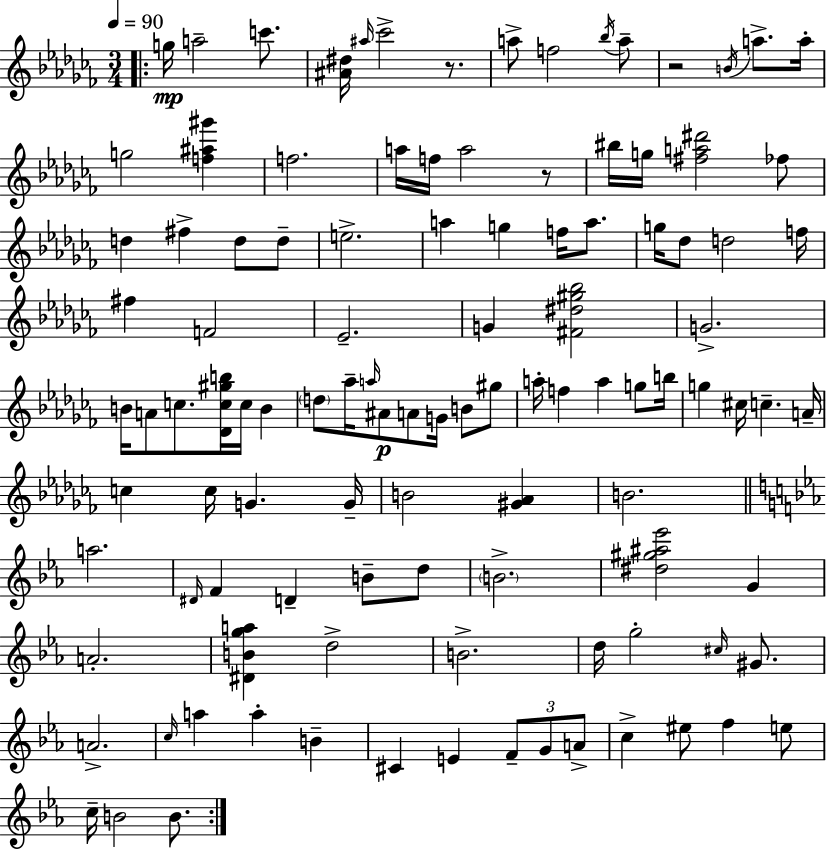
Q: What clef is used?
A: treble